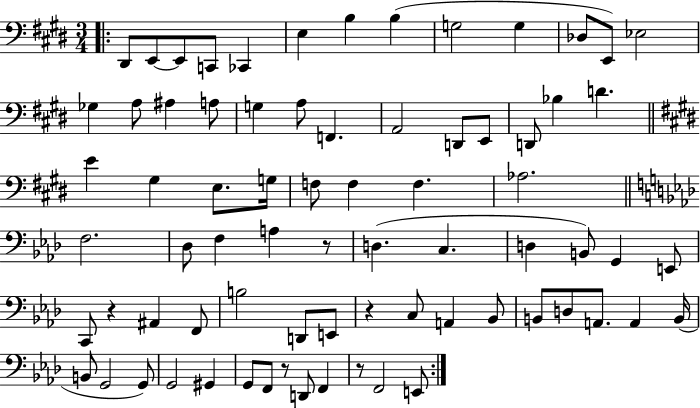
X:1
T:
M:3/4
L:1/8
K:E clef=bass
|: D,, E,,- E,, =C,, _C,,2 | E,2 B,2 (B,2 | =G,4 =G,2 | _D, E,,) _E,4 |
_G,2 A, ^A,2 =A, | =G,2 A, =F,,3 | A,,4 =D,, E,, | =D,, _B,2 =D3 ||
K:E clef=bass
E2 G,2 E,3/2 =G,/2 | =F, =F,2 =F,3 | _A,6 ||
K:Ab clef=bass
F,6 | D, F,2 =A,2 z | (=D,3 C,3 | =D,2 =B,,) G,,2 =E,, |
C,, z2 ^A,,2 F,, | =B,4 =D,, =E,, | z2 C, =A,,2 B,, | =B,, =D, =A,,3/2 =A,,2 (=B,,/2 |
=B,, G,,4 G,,) | G,,4 ^G,,2 | G,, F,, z =D,, F,,2 | z F,,4 =E,, :|